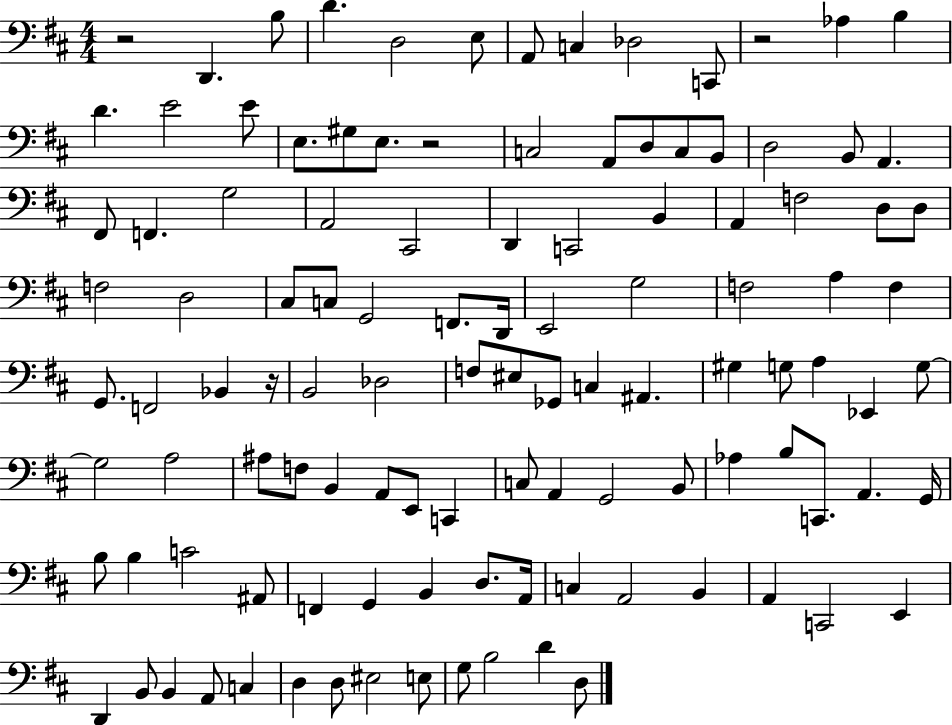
{
  \clef bass
  \numericTimeSignature
  \time 4/4
  \key d \major
  r2 d,4. b8 | d'4. d2 e8 | a,8 c4 des2 c,8 | r2 aes4 b4 | \break d'4. e'2 e'8 | e8. gis8 e8. r2 | c2 a,8 d8 c8 b,8 | d2 b,8 a,4. | \break fis,8 f,4. g2 | a,2 cis,2 | d,4 c,2 b,4 | a,4 f2 d8 d8 | \break f2 d2 | cis8 c8 g,2 f,8. d,16 | e,2 g2 | f2 a4 f4 | \break g,8. f,2 bes,4 r16 | b,2 des2 | f8 eis8 ges,8 c4 ais,4. | gis4 g8 a4 ees,4 g8~ | \break g2 a2 | ais8 f8 b,4 a,8 e,8 c,4 | c8 a,4 g,2 b,8 | aes4 b8 c,8. a,4. g,16 | \break b8 b4 c'2 ais,8 | f,4 g,4 b,4 d8. a,16 | c4 a,2 b,4 | a,4 c,2 e,4 | \break d,4 b,8 b,4 a,8 c4 | d4 d8 eis2 e8 | g8 b2 d'4 d8 | \bar "|."
}